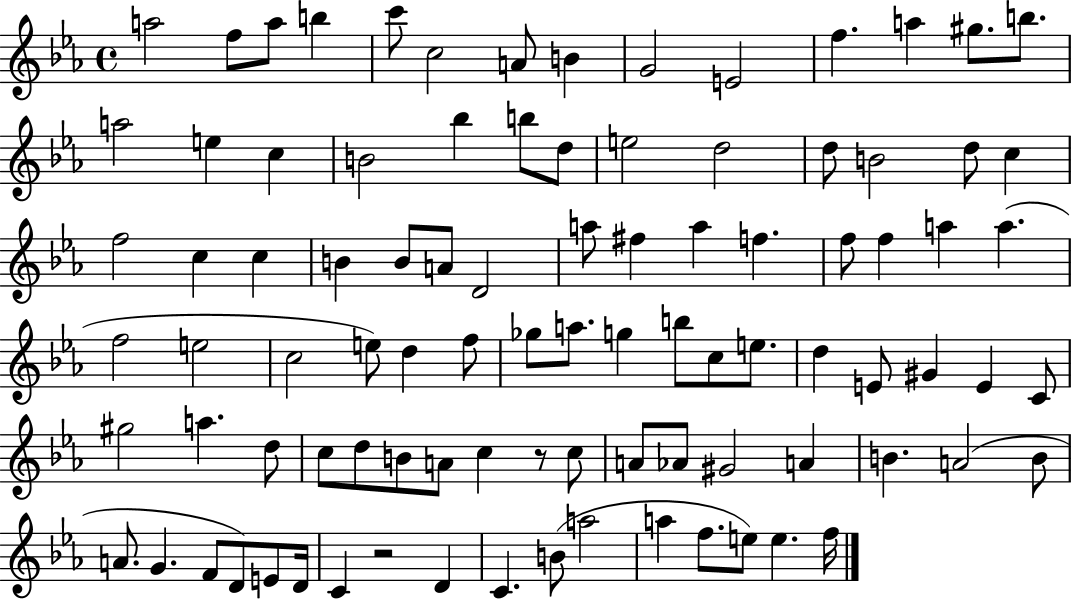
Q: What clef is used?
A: treble